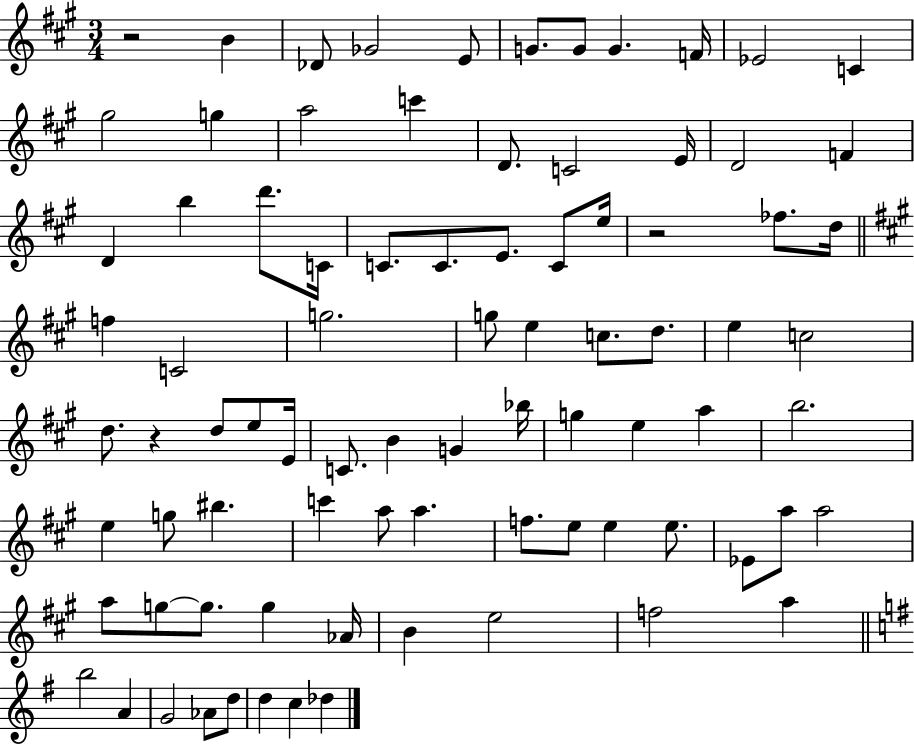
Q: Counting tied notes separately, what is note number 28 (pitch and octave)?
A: E5